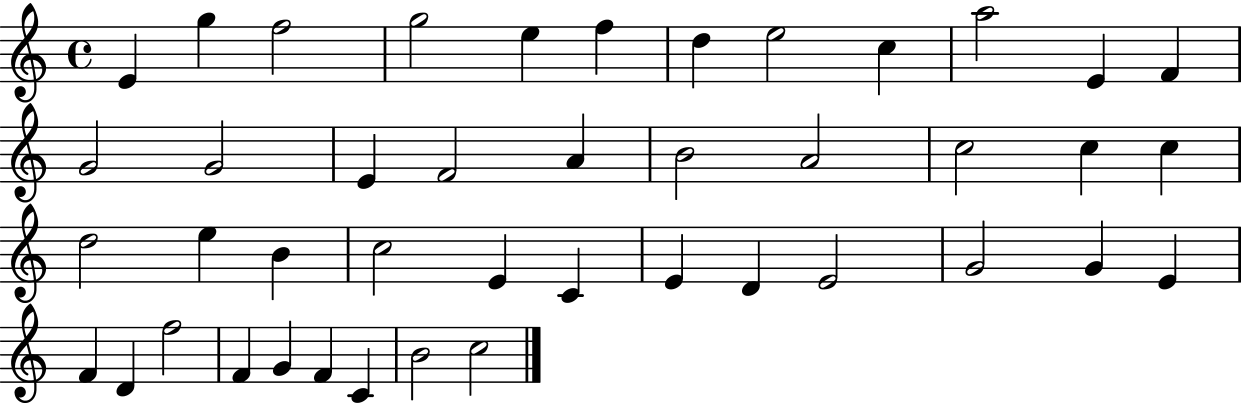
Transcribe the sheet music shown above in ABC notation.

X:1
T:
M:C
L:1/8
K:C
E2 g2 f4 | g4 e2 f2 | d2 e4 c2 | a4 E2 F2 |
G4 G4 | E2 F4 A2 | B4 A4 | c4 c2 c2 |
d4 e2 B2 | c4 E2 C2 | E2 D2 E4 | G4 G2 E2 |
F2 D2 f4 | F2 G2 F2 C2 | B4 c4 |]